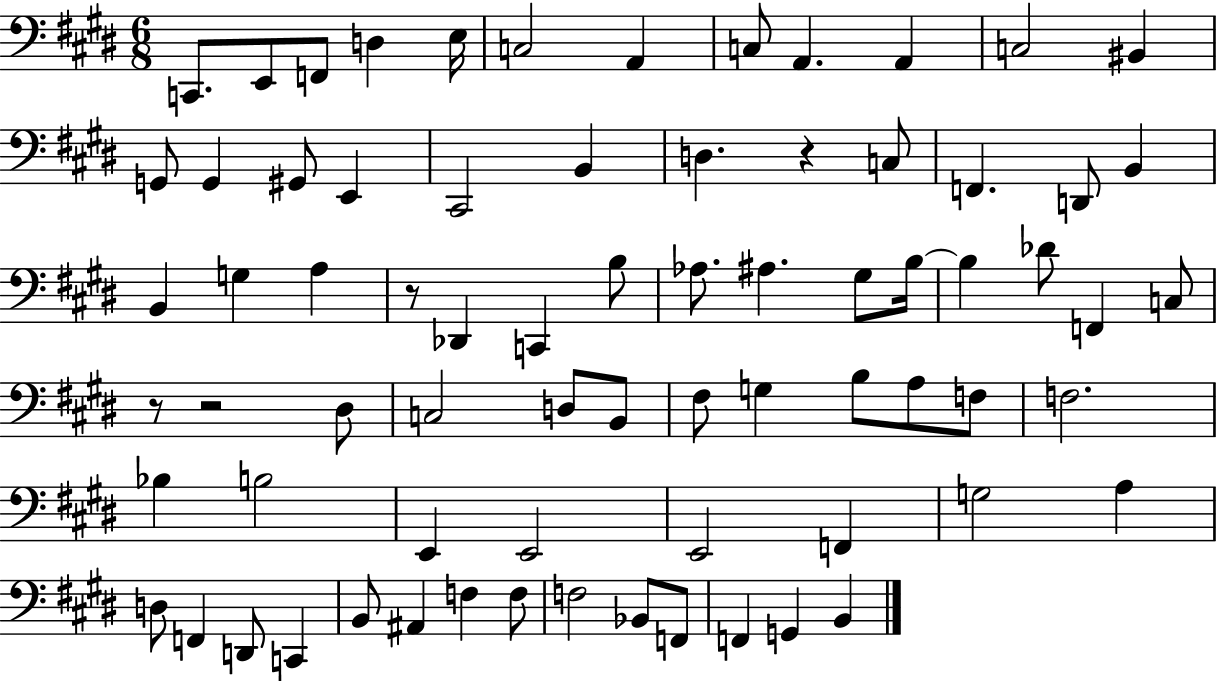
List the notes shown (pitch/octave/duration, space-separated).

C2/e. E2/e F2/e D3/q E3/s C3/h A2/q C3/e A2/q. A2/q C3/h B#2/q G2/e G2/q G#2/e E2/q C#2/h B2/q D3/q. R/q C3/e F2/q. D2/e B2/q B2/q G3/q A3/q R/e Db2/q C2/q B3/e Ab3/e. A#3/q. G#3/e B3/s B3/q Db4/e F2/q C3/e R/e R/h D#3/e C3/h D3/e B2/e F#3/e G3/q B3/e A3/e F3/e F3/h. Bb3/q B3/h E2/q E2/h E2/h F2/q G3/h A3/q D3/e F2/q D2/e C2/q B2/e A#2/q F3/q F3/e F3/h Bb2/e F2/e F2/q G2/q B2/q